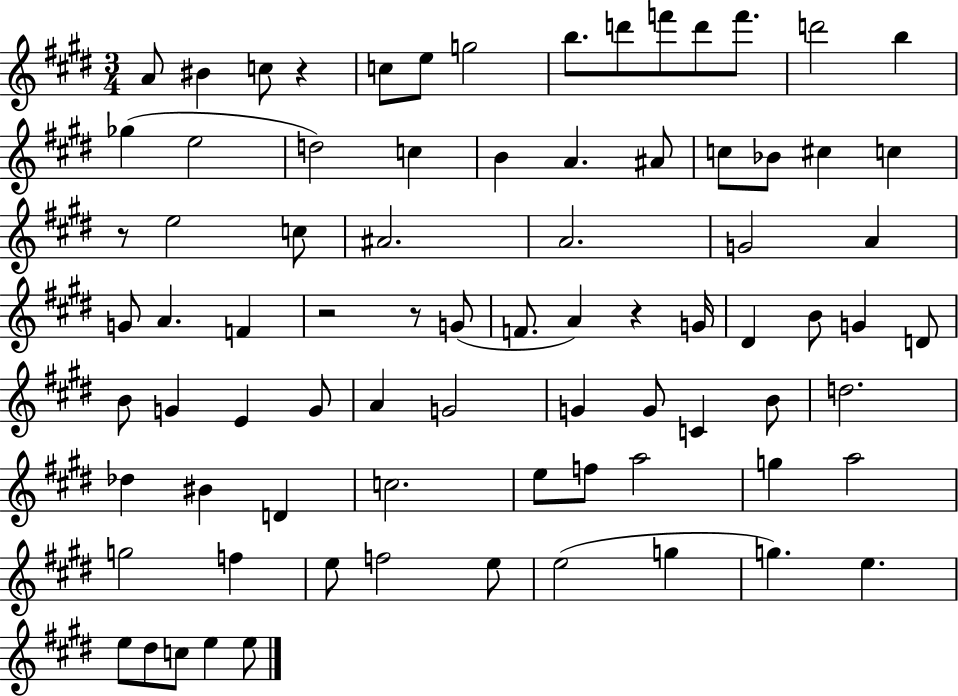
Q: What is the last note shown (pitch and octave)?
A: E5